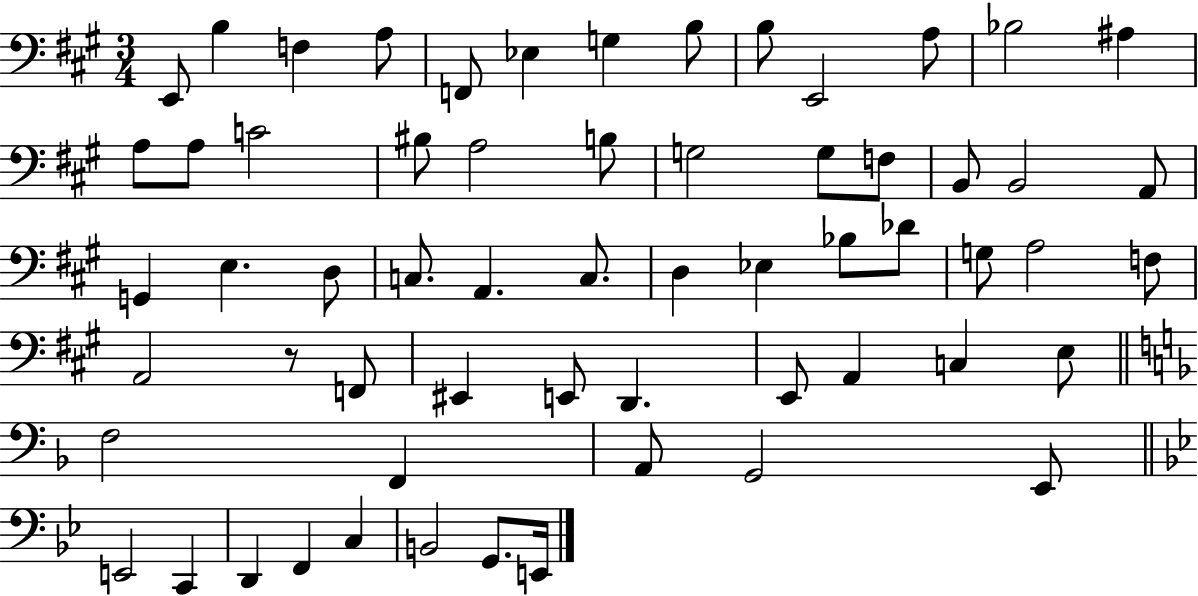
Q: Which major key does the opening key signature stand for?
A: A major